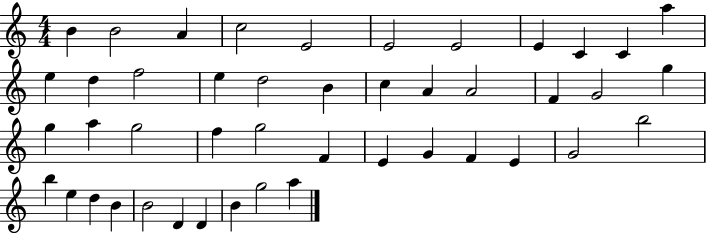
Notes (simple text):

B4/q B4/h A4/q C5/h E4/h E4/h E4/h E4/q C4/q C4/q A5/q E5/q D5/q F5/h E5/q D5/h B4/q C5/q A4/q A4/h F4/q G4/h G5/q G5/q A5/q G5/h F5/q G5/h F4/q E4/q G4/q F4/q E4/q G4/h B5/h B5/q E5/q D5/q B4/q B4/h D4/q D4/q B4/q G5/h A5/q